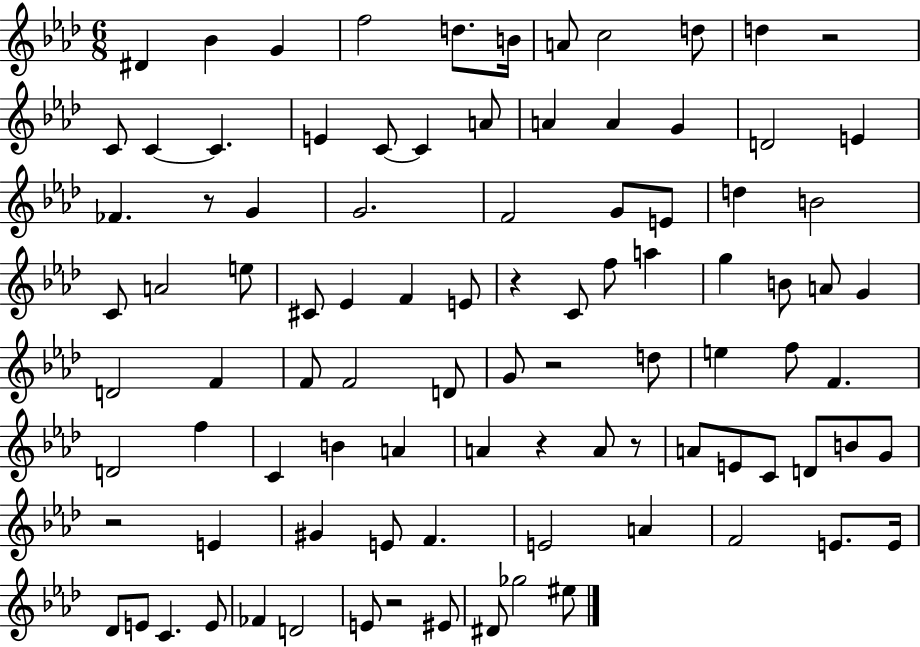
D#4/q Bb4/q G4/q F5/h D5/e. B4/s A4/e C5/h D5/e D5/q R/h C4/e C4/q C4/q. E4/q C4/e C4/q A4/e A4/q A4/q G4/q D4/h E4/q Fb4/q. R/e G4/q G4/h. F4/h G4/e E4/e D5/q B4/h C4/e A4/h E5/e C#4/e Eb4/q F4/q E4/e R/q C4/e F5/e A5/q G5/q B4/e A4/e G4/q D4/h F4/q F4/e F4/h D4/e G4/e R/h D5/e E5/q F5/e F4/q. D4/h F5/q C4/q B4/q A4/q A4/q R/q A4/e R/e A4/e E4/e C4/e D4/e B4/e G4/e R/h E4/q G#4/q E4/e F4/q. E4/h A4/q F4/h E4/e. E4/s Db4/e E4/e C4/q. E4/e Fb4/q D4/h E4/e R/h E#4/e D#4/e Gb5/h E#5/e